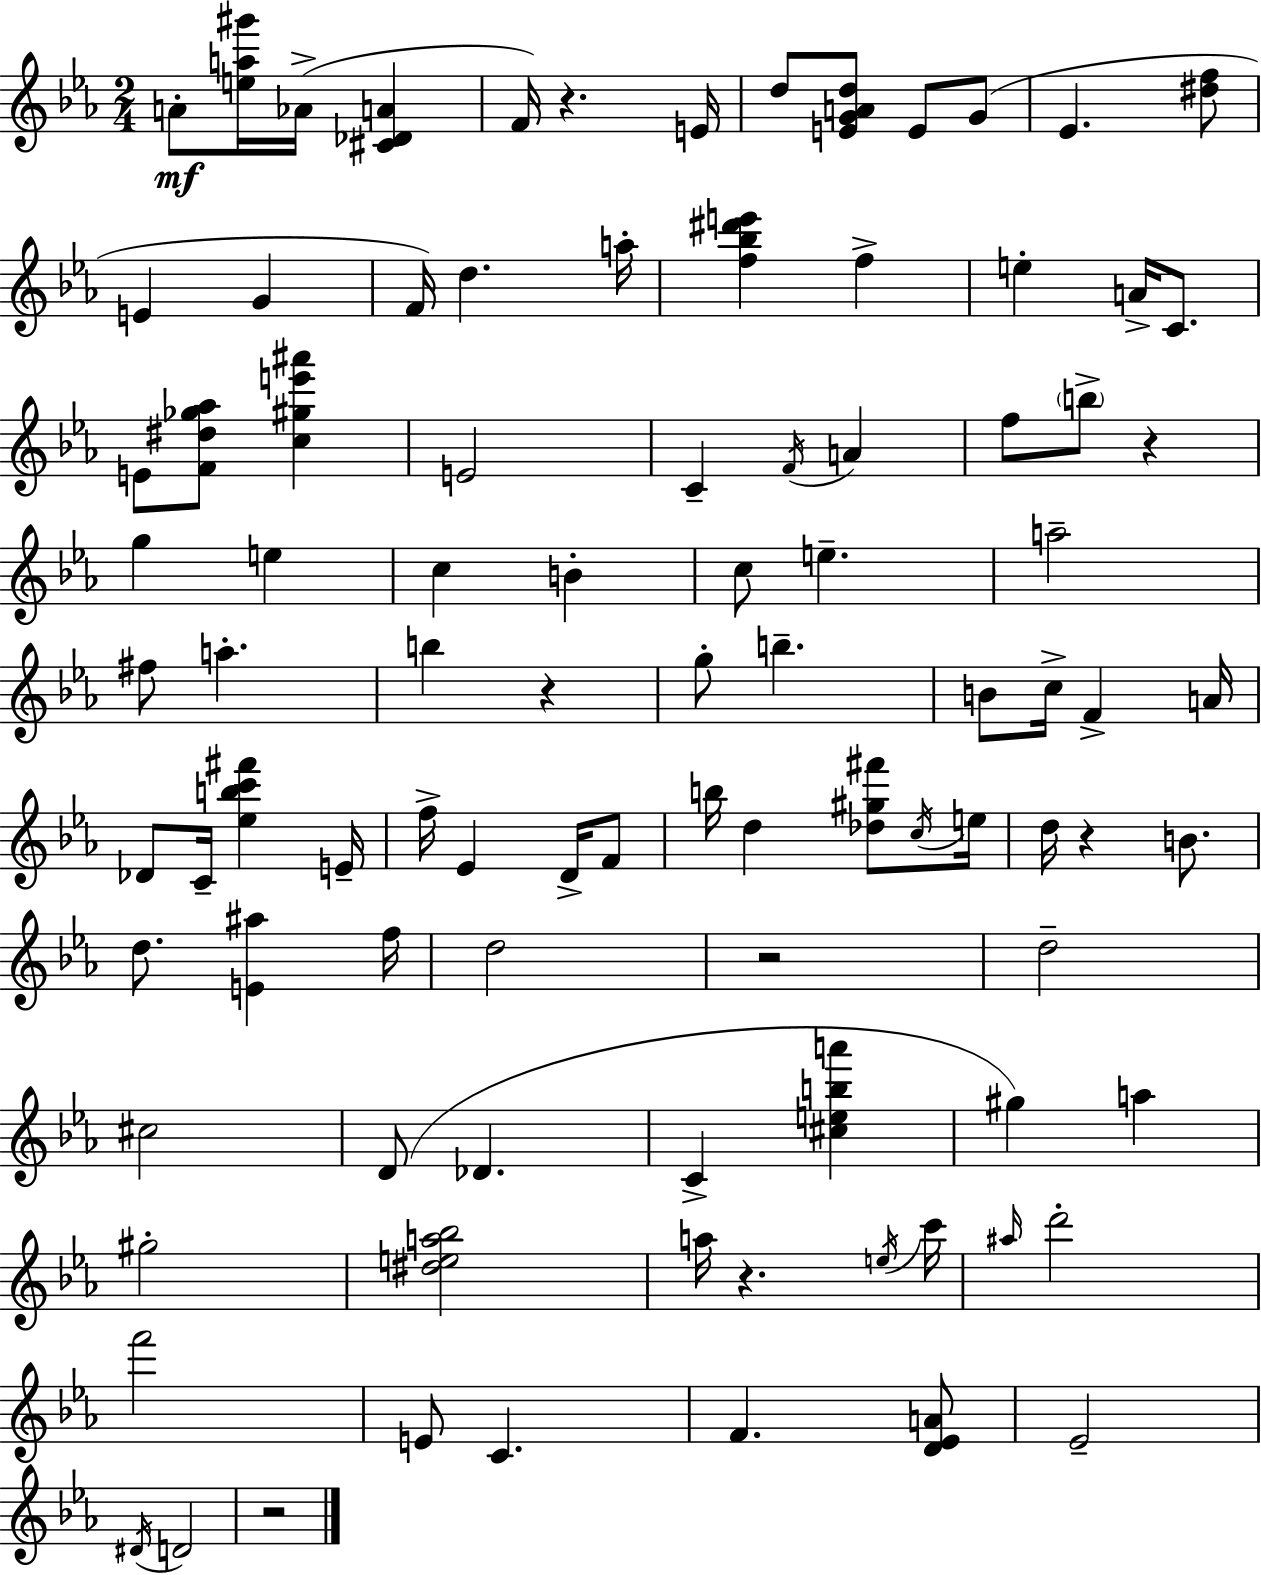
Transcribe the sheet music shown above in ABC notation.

X:1
T:
M:2/4
L:1/8
K:Eb
!mf!.=A [=e=a^g']/2 (!accent!_A/2 [^C_D=A]2 | F/2) z3 =E/2 | d [=EG=Ad] =E (G | E3 [^df] |
=E2 G2 | F/2) d3 .=a/2 | [fb^d'=e']2 !accent!f2 | .=e2 !accent!=A/2 C3/2 |
=E [F^d_ga] [c^g=e'^a']2 | =E4 | !tenuto!C2 {/F/2} =A2 | f !accent!=b z2 |
g2 =e2 | c2 .=B2 | c !tenuto!=e3 | !tenuto!=a4 |
^f .=a3 | =b2 z2 | .g !tenuto!=b3 | =B !accent!c/2 !accent!F2 =A/2 |
_D !tenuto!C/2 [e=bc'^f']2 !tenuto!=E/2 | !accent!f/2 E2 !accent!D/2 F | =b/2 d2 [_d^g^f'] {/c/2} =e/2 | d/2 z2 =B3/2 |
d3/2 [=E^a]2 f/2 | d4 | z4 | !tenuto!d4 |
^c4 | (D _D3 | !accent!C2 [^c=e=b=a']2 | ^g2) =a2 |
.^g4 | [^d=e=ab]4 | =a/2 z3 {/=e/2} c'/2 | {^a/2} .d'4 |
f'4 | =E C3 | F3 [DE=A] | !tenuto!E4 |
{/^D/2} =D4 | z4 |]